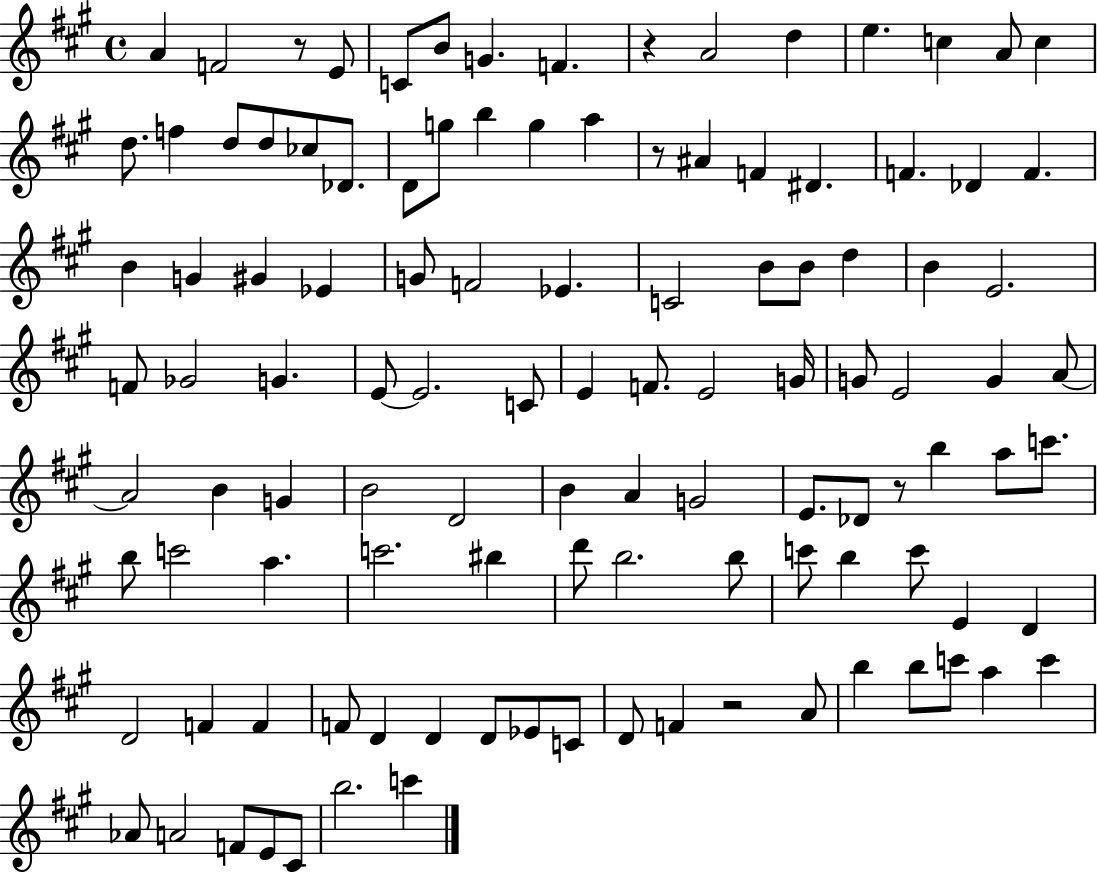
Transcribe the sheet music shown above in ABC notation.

X:1
T:
M:C
L:1/8
K:A
A2 =F4 z E | =C B =G3 =F3 | z2 A4 d2 | e3 =c2 A =c2 |
d3/2 =f2 d d _c _D3/2 | D =g b2 =g2 a2 | z ^A2 =F2 ^D3 | =F3 _D2 =F3 |
B2 =G2 ^G2 _E2 | =G =F4 _E3 | =C4 B B d2 | B2 E6 |
=F _G4 =G3 | E- E6 =C | E2 =F3/2 E4 =G/2 | =G E4 =G2 A- |
A4 B2 =G2 | B4 D4 | B2 A2 =G4 | E3/2 _D z b2 a =c'3/2 |
b =c'4 a3 | =c'6 ^b2 | d' b6 b | =c' b2 =c' E2 D2 |
D4 =F2 =F2 | =F D2 D2 D _E =C | D =F2 z4 A | b2 b =c' a2 =c'2 |
_A =A4 =F E C | b6 =c'2 |]